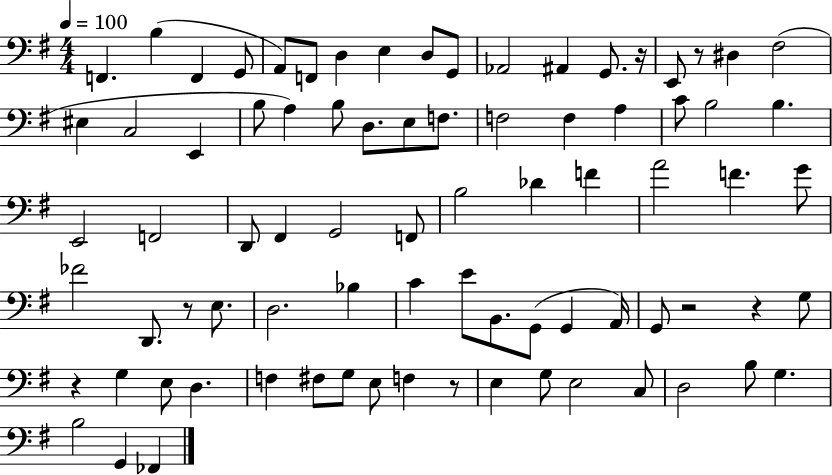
F2/q. B3/q F2/q G2/e A2/e F2/e D3/q E3/q D3/e G2/e Ab2/h A#2/q G2/e. R/s E2/e R/e D#3/q F#3/h E#3/q C3/h E2/q B3/e A3/q B3/e D3/e. E3/e F3/e. F3/h F3/q A3/q C4/e B3/h B3/q. E2/h F2/h D2/e F#2/q G2/h F2/e B3/h Db4/q F4/q A4/h F4/q. G4/e Fb4/h D2/e. R/e E3/e. D3/h. Bb3/q C4/q E4/e B2/e. G2/e G2/q A2/s G2/e R/h R/q G3/e R/q G3/q E3/e D3/q. F3/q F#3/e G3/e E3/e F3/q R/e E3/q G3/e E3/h C3/e D3/h B3/e G3/q. B3/h G2/q Fb2/q